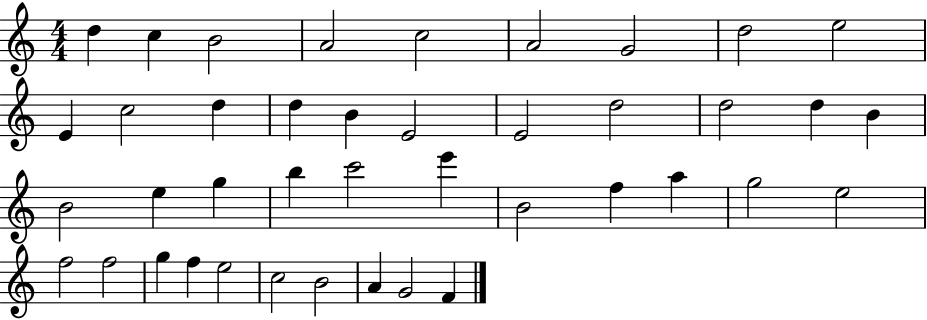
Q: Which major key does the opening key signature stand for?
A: C major